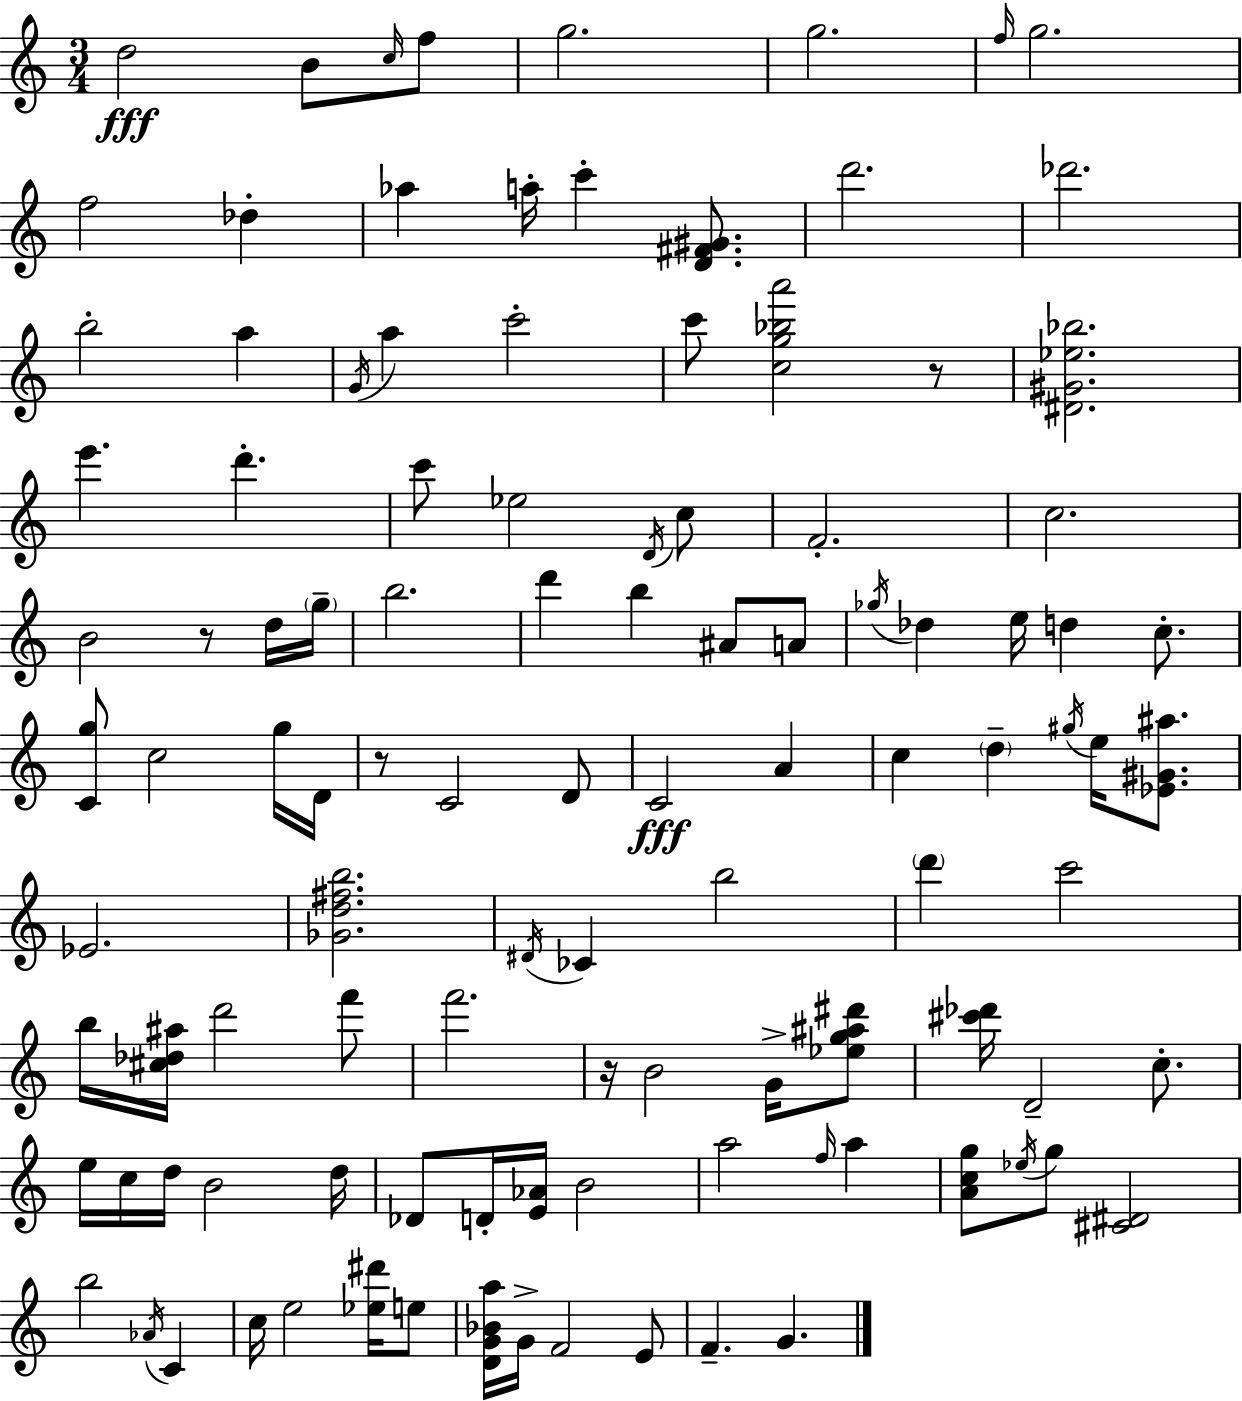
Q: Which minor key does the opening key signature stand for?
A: A minor